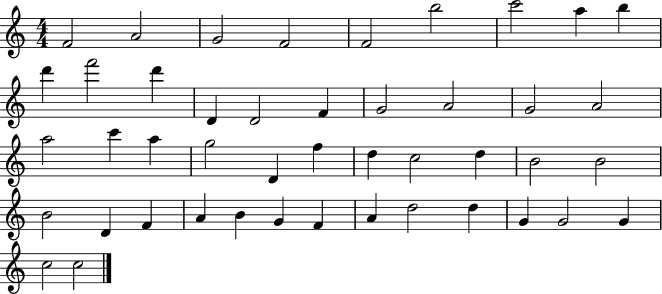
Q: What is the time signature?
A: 4/4